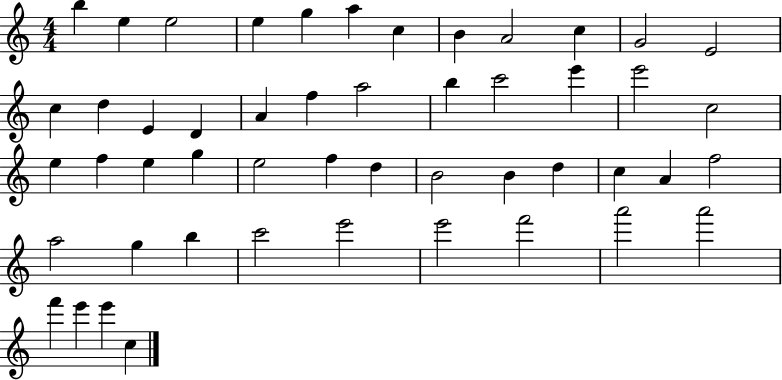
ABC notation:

X:1
T:
M:4/4
L:1/8
K:C
b2 e2 e4 | e2 g2 a2 c2 | B2 A4 c2 | G4 E4 |
c2 d2 E2 D2 | A2 f2 a4 | b2 c'4 e'2 | e'4 c4 |
e2 f2 e2 g2 | e4 f2 d2 | B4 B2 d2 | c2 A2 f4 |
a4 g2 b2 | c'4 e'4 | e'4 f'4 | a'4 a'4 |
f'2 e'2 e'2 c2 |]